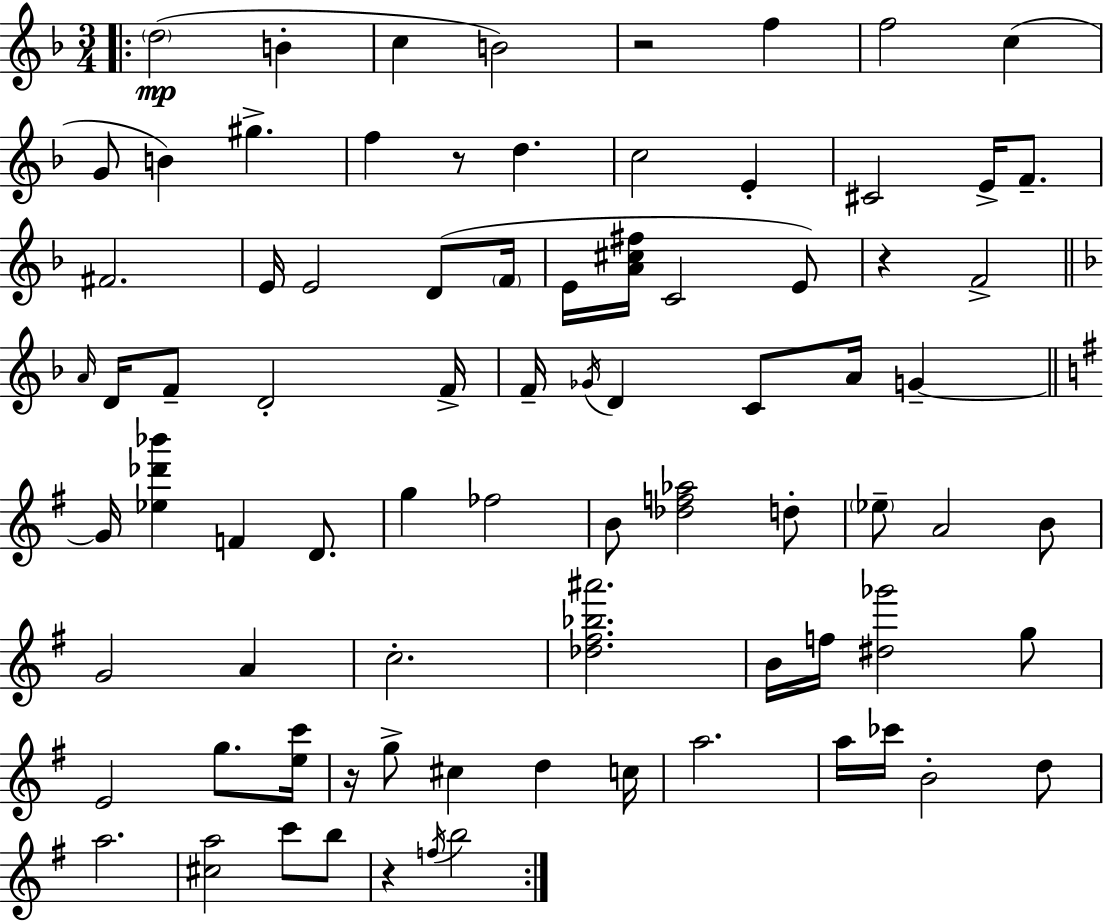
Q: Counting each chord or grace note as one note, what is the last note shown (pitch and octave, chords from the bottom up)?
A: B5